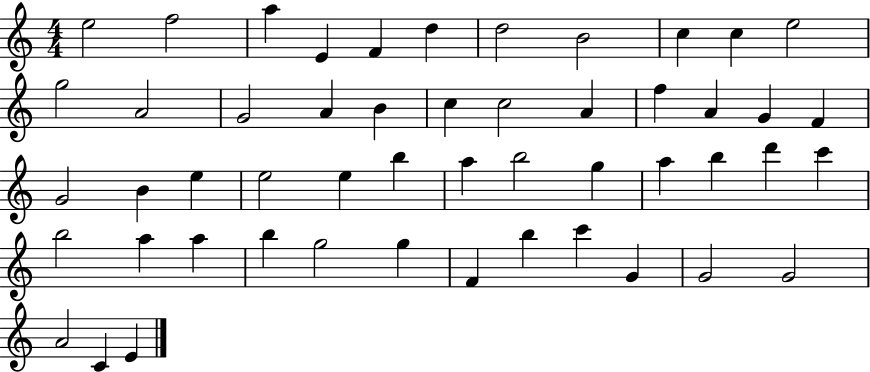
E5/h F5/h A5/q E4/q F4/q D5/q D5/h B4/h C5/q C5/q E5/h G5/h A4/h G4/h A4/q B4/q C5/q C5/h A4/q F5/q A4/q G4/q F4/q G4/h B4/q E5/q E5/h E5/q B5/q A5/q B5/h G5/q A5/q B5/q D6/q C6/q B5/h A5/q A5/q B5/q G5/h G5/q F4/q B5/q C6/q G4/q G4/h G4/h A4/h C4/q E4/q